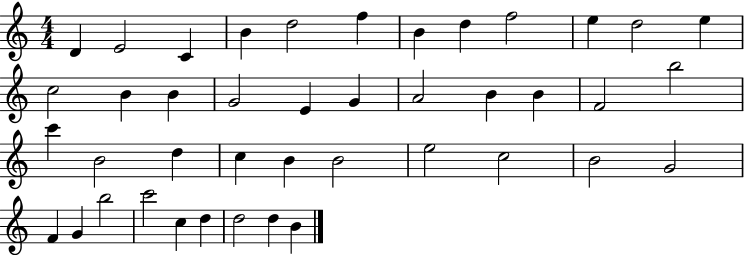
{
  \clef treble
  \numericTimeSignature
  \time 4/4
  \key c \major
  d'4 e'2 c'4 | b'4 d''2 f''4 | b'4 d''4 f''2 | e''4 d''2 e''4 | \break c''2 b'4 b'4 | g'2 e'4 g'4 | a'2 b'4 b'4 | f'2 b''2 | \break c'''4 b'2 d''4 | c''4 b'4 b'2 | e''2 c''2 | b'2 g'2 | \break f'4 g'4 b''2 | c'''2 c''4 d''4 | d''2 d''4 b'4 | \bar "|."
}